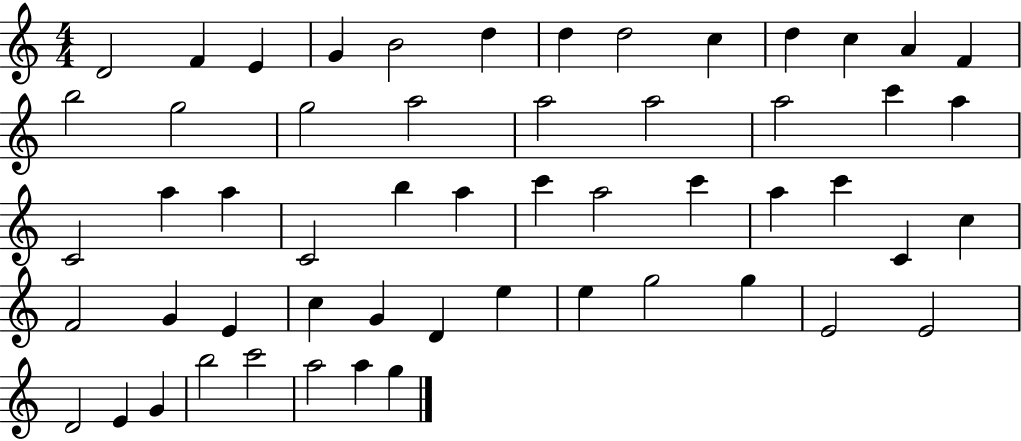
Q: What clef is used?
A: treble